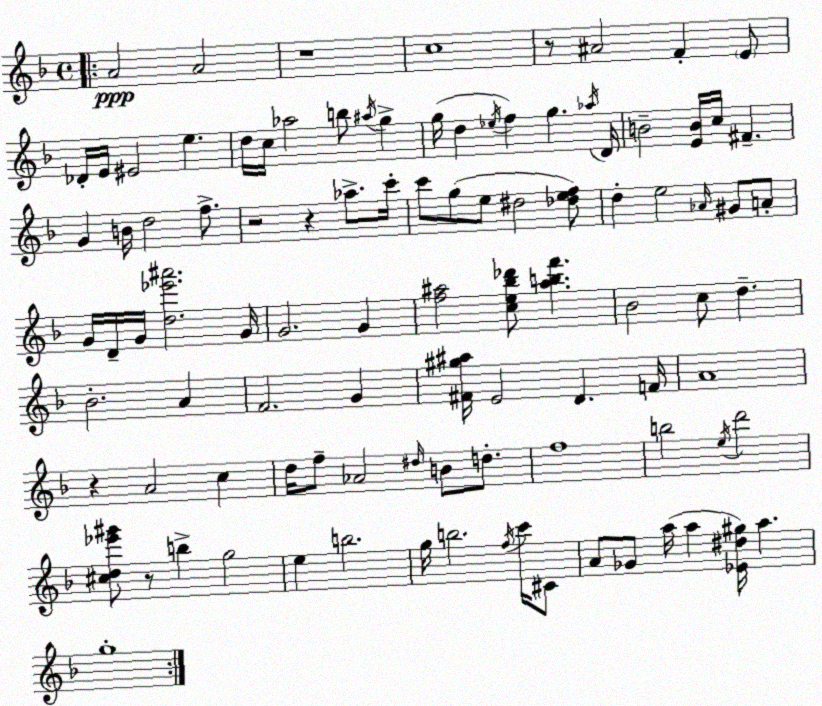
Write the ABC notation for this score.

X:1
T:
M:C
L:1/8
K:F
|: !ppp!A4 A4 | z8 | c8 | z ^A4 .F2 E |
._D/2 E/2 ^E4 =e3 | d/2 c/2 _a4 =b {/^a/2} !accent!g2 | (g/2 d2 {/_e/2} f2) g3 {/_a/2} D/2 | !tenuto!=B4 [E=B]/2 c/2 !tenuto!^F3 |
G2 =B/2 d4 !accent!f3/2 | z4 z2 !accent!_a3/2 .c'/2 | c' (g e ^d4 [_def]) | .d2 e4 {_A/2} ^G .=A |
G/2 !tenuto!D/2 G/2 [d_e'^a']6 G/2 | G6 G2 | [f^a]4 [ceb_d'] [^a=bf']3 | B4 c !tenuto!d3 |
.B6 A2 | F6 G2 | [^F^g^a]/2 E4 D3 =F/2 | A8 |
z2 A4 c2 | d/2 !tenuto!f _A4 {^d/2} =B .=d3/2 | f8 | =b4 {/e/2} d'4 |
[^cd_e'^g'] z !accent!=b2 =g4 | e2 =b6 | g/2 =b6 {/f/2} c'/2 ^C | A _G (a/2 a2 [_E^d^g]/2) a3 |
.g8 :|